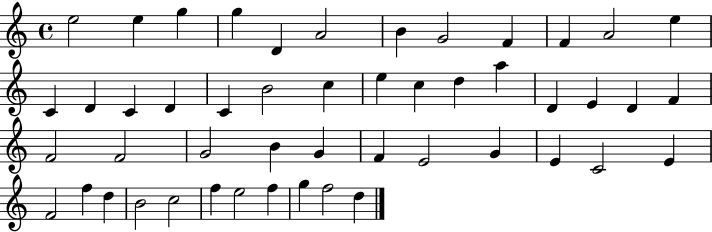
E5/h E5/q G5/q G5/q D4/q A4/h B4/q G4/h F4/q F4/q A4/h E5/q C4/q D4/q C4/q D4/q C4/q B4/h C5/q E5/q C5/q D5/q A5/q D4/q E4/q D4/q F4/q F4/h F4/h G4/h B4/q G4/q F4/q E4/h G4/q E4/q C4/h E4/q F4/h F5/q D5/q B4/h C5/h F5/q E5/h F5/q G5/q F5/h D5/q